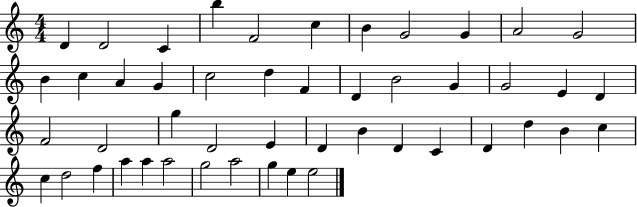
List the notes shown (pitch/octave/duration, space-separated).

D4/q D4/h C4/q B5/q F4/h C5/q B4/q G4/h G4/q A4/h G4/h B4/q C5/q A4/q G4/q C5/h D5/q F4/q D4/q B4/h G4/q G4/h E4/q D4/q F4/h D4/h G5/q D4/h E4/q D4/q B4/q D4/q C4/q D4/q D5/q B4/q C5/q C5/q D5/h F5/q A5/q A5/q A5/h G5/h A5/h G5/q E5/q E5/h